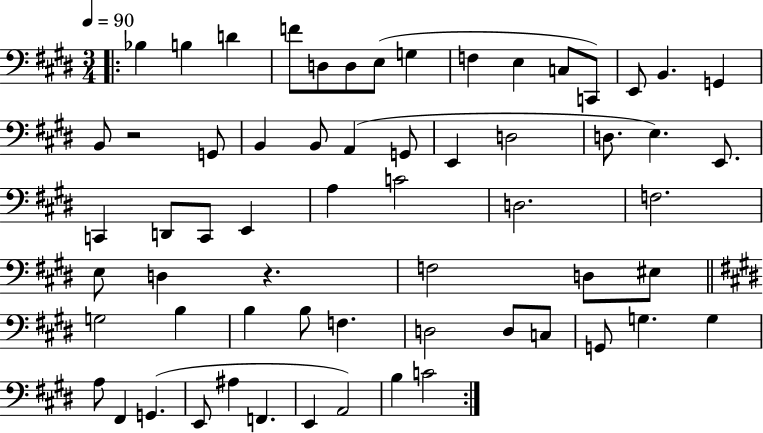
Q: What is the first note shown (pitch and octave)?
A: Bb3